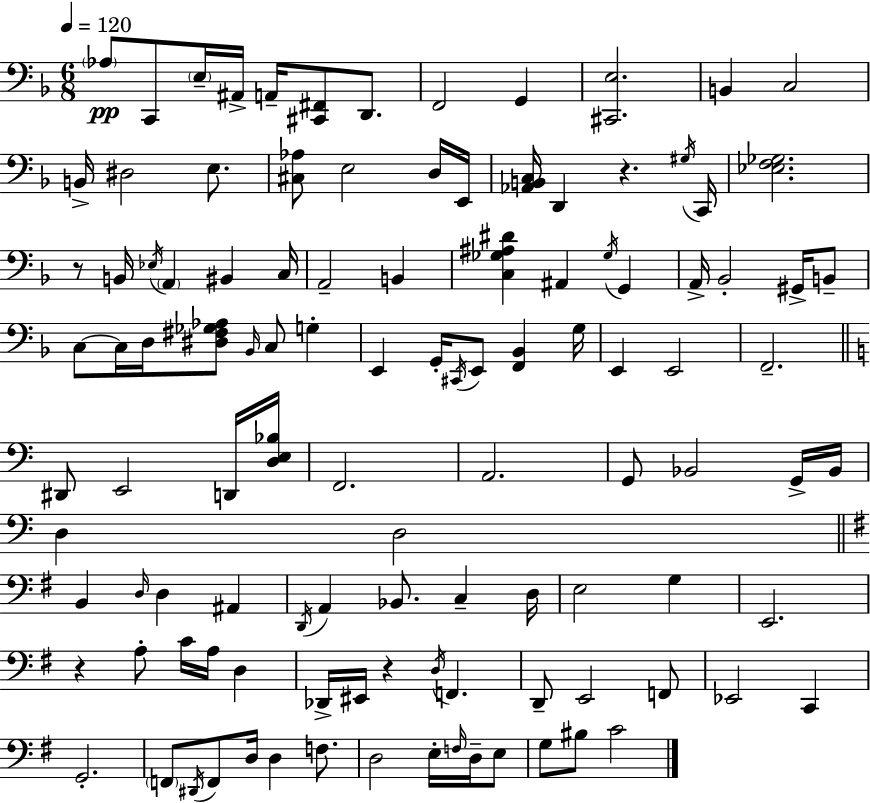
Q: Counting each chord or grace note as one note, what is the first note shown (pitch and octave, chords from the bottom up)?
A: Ab3